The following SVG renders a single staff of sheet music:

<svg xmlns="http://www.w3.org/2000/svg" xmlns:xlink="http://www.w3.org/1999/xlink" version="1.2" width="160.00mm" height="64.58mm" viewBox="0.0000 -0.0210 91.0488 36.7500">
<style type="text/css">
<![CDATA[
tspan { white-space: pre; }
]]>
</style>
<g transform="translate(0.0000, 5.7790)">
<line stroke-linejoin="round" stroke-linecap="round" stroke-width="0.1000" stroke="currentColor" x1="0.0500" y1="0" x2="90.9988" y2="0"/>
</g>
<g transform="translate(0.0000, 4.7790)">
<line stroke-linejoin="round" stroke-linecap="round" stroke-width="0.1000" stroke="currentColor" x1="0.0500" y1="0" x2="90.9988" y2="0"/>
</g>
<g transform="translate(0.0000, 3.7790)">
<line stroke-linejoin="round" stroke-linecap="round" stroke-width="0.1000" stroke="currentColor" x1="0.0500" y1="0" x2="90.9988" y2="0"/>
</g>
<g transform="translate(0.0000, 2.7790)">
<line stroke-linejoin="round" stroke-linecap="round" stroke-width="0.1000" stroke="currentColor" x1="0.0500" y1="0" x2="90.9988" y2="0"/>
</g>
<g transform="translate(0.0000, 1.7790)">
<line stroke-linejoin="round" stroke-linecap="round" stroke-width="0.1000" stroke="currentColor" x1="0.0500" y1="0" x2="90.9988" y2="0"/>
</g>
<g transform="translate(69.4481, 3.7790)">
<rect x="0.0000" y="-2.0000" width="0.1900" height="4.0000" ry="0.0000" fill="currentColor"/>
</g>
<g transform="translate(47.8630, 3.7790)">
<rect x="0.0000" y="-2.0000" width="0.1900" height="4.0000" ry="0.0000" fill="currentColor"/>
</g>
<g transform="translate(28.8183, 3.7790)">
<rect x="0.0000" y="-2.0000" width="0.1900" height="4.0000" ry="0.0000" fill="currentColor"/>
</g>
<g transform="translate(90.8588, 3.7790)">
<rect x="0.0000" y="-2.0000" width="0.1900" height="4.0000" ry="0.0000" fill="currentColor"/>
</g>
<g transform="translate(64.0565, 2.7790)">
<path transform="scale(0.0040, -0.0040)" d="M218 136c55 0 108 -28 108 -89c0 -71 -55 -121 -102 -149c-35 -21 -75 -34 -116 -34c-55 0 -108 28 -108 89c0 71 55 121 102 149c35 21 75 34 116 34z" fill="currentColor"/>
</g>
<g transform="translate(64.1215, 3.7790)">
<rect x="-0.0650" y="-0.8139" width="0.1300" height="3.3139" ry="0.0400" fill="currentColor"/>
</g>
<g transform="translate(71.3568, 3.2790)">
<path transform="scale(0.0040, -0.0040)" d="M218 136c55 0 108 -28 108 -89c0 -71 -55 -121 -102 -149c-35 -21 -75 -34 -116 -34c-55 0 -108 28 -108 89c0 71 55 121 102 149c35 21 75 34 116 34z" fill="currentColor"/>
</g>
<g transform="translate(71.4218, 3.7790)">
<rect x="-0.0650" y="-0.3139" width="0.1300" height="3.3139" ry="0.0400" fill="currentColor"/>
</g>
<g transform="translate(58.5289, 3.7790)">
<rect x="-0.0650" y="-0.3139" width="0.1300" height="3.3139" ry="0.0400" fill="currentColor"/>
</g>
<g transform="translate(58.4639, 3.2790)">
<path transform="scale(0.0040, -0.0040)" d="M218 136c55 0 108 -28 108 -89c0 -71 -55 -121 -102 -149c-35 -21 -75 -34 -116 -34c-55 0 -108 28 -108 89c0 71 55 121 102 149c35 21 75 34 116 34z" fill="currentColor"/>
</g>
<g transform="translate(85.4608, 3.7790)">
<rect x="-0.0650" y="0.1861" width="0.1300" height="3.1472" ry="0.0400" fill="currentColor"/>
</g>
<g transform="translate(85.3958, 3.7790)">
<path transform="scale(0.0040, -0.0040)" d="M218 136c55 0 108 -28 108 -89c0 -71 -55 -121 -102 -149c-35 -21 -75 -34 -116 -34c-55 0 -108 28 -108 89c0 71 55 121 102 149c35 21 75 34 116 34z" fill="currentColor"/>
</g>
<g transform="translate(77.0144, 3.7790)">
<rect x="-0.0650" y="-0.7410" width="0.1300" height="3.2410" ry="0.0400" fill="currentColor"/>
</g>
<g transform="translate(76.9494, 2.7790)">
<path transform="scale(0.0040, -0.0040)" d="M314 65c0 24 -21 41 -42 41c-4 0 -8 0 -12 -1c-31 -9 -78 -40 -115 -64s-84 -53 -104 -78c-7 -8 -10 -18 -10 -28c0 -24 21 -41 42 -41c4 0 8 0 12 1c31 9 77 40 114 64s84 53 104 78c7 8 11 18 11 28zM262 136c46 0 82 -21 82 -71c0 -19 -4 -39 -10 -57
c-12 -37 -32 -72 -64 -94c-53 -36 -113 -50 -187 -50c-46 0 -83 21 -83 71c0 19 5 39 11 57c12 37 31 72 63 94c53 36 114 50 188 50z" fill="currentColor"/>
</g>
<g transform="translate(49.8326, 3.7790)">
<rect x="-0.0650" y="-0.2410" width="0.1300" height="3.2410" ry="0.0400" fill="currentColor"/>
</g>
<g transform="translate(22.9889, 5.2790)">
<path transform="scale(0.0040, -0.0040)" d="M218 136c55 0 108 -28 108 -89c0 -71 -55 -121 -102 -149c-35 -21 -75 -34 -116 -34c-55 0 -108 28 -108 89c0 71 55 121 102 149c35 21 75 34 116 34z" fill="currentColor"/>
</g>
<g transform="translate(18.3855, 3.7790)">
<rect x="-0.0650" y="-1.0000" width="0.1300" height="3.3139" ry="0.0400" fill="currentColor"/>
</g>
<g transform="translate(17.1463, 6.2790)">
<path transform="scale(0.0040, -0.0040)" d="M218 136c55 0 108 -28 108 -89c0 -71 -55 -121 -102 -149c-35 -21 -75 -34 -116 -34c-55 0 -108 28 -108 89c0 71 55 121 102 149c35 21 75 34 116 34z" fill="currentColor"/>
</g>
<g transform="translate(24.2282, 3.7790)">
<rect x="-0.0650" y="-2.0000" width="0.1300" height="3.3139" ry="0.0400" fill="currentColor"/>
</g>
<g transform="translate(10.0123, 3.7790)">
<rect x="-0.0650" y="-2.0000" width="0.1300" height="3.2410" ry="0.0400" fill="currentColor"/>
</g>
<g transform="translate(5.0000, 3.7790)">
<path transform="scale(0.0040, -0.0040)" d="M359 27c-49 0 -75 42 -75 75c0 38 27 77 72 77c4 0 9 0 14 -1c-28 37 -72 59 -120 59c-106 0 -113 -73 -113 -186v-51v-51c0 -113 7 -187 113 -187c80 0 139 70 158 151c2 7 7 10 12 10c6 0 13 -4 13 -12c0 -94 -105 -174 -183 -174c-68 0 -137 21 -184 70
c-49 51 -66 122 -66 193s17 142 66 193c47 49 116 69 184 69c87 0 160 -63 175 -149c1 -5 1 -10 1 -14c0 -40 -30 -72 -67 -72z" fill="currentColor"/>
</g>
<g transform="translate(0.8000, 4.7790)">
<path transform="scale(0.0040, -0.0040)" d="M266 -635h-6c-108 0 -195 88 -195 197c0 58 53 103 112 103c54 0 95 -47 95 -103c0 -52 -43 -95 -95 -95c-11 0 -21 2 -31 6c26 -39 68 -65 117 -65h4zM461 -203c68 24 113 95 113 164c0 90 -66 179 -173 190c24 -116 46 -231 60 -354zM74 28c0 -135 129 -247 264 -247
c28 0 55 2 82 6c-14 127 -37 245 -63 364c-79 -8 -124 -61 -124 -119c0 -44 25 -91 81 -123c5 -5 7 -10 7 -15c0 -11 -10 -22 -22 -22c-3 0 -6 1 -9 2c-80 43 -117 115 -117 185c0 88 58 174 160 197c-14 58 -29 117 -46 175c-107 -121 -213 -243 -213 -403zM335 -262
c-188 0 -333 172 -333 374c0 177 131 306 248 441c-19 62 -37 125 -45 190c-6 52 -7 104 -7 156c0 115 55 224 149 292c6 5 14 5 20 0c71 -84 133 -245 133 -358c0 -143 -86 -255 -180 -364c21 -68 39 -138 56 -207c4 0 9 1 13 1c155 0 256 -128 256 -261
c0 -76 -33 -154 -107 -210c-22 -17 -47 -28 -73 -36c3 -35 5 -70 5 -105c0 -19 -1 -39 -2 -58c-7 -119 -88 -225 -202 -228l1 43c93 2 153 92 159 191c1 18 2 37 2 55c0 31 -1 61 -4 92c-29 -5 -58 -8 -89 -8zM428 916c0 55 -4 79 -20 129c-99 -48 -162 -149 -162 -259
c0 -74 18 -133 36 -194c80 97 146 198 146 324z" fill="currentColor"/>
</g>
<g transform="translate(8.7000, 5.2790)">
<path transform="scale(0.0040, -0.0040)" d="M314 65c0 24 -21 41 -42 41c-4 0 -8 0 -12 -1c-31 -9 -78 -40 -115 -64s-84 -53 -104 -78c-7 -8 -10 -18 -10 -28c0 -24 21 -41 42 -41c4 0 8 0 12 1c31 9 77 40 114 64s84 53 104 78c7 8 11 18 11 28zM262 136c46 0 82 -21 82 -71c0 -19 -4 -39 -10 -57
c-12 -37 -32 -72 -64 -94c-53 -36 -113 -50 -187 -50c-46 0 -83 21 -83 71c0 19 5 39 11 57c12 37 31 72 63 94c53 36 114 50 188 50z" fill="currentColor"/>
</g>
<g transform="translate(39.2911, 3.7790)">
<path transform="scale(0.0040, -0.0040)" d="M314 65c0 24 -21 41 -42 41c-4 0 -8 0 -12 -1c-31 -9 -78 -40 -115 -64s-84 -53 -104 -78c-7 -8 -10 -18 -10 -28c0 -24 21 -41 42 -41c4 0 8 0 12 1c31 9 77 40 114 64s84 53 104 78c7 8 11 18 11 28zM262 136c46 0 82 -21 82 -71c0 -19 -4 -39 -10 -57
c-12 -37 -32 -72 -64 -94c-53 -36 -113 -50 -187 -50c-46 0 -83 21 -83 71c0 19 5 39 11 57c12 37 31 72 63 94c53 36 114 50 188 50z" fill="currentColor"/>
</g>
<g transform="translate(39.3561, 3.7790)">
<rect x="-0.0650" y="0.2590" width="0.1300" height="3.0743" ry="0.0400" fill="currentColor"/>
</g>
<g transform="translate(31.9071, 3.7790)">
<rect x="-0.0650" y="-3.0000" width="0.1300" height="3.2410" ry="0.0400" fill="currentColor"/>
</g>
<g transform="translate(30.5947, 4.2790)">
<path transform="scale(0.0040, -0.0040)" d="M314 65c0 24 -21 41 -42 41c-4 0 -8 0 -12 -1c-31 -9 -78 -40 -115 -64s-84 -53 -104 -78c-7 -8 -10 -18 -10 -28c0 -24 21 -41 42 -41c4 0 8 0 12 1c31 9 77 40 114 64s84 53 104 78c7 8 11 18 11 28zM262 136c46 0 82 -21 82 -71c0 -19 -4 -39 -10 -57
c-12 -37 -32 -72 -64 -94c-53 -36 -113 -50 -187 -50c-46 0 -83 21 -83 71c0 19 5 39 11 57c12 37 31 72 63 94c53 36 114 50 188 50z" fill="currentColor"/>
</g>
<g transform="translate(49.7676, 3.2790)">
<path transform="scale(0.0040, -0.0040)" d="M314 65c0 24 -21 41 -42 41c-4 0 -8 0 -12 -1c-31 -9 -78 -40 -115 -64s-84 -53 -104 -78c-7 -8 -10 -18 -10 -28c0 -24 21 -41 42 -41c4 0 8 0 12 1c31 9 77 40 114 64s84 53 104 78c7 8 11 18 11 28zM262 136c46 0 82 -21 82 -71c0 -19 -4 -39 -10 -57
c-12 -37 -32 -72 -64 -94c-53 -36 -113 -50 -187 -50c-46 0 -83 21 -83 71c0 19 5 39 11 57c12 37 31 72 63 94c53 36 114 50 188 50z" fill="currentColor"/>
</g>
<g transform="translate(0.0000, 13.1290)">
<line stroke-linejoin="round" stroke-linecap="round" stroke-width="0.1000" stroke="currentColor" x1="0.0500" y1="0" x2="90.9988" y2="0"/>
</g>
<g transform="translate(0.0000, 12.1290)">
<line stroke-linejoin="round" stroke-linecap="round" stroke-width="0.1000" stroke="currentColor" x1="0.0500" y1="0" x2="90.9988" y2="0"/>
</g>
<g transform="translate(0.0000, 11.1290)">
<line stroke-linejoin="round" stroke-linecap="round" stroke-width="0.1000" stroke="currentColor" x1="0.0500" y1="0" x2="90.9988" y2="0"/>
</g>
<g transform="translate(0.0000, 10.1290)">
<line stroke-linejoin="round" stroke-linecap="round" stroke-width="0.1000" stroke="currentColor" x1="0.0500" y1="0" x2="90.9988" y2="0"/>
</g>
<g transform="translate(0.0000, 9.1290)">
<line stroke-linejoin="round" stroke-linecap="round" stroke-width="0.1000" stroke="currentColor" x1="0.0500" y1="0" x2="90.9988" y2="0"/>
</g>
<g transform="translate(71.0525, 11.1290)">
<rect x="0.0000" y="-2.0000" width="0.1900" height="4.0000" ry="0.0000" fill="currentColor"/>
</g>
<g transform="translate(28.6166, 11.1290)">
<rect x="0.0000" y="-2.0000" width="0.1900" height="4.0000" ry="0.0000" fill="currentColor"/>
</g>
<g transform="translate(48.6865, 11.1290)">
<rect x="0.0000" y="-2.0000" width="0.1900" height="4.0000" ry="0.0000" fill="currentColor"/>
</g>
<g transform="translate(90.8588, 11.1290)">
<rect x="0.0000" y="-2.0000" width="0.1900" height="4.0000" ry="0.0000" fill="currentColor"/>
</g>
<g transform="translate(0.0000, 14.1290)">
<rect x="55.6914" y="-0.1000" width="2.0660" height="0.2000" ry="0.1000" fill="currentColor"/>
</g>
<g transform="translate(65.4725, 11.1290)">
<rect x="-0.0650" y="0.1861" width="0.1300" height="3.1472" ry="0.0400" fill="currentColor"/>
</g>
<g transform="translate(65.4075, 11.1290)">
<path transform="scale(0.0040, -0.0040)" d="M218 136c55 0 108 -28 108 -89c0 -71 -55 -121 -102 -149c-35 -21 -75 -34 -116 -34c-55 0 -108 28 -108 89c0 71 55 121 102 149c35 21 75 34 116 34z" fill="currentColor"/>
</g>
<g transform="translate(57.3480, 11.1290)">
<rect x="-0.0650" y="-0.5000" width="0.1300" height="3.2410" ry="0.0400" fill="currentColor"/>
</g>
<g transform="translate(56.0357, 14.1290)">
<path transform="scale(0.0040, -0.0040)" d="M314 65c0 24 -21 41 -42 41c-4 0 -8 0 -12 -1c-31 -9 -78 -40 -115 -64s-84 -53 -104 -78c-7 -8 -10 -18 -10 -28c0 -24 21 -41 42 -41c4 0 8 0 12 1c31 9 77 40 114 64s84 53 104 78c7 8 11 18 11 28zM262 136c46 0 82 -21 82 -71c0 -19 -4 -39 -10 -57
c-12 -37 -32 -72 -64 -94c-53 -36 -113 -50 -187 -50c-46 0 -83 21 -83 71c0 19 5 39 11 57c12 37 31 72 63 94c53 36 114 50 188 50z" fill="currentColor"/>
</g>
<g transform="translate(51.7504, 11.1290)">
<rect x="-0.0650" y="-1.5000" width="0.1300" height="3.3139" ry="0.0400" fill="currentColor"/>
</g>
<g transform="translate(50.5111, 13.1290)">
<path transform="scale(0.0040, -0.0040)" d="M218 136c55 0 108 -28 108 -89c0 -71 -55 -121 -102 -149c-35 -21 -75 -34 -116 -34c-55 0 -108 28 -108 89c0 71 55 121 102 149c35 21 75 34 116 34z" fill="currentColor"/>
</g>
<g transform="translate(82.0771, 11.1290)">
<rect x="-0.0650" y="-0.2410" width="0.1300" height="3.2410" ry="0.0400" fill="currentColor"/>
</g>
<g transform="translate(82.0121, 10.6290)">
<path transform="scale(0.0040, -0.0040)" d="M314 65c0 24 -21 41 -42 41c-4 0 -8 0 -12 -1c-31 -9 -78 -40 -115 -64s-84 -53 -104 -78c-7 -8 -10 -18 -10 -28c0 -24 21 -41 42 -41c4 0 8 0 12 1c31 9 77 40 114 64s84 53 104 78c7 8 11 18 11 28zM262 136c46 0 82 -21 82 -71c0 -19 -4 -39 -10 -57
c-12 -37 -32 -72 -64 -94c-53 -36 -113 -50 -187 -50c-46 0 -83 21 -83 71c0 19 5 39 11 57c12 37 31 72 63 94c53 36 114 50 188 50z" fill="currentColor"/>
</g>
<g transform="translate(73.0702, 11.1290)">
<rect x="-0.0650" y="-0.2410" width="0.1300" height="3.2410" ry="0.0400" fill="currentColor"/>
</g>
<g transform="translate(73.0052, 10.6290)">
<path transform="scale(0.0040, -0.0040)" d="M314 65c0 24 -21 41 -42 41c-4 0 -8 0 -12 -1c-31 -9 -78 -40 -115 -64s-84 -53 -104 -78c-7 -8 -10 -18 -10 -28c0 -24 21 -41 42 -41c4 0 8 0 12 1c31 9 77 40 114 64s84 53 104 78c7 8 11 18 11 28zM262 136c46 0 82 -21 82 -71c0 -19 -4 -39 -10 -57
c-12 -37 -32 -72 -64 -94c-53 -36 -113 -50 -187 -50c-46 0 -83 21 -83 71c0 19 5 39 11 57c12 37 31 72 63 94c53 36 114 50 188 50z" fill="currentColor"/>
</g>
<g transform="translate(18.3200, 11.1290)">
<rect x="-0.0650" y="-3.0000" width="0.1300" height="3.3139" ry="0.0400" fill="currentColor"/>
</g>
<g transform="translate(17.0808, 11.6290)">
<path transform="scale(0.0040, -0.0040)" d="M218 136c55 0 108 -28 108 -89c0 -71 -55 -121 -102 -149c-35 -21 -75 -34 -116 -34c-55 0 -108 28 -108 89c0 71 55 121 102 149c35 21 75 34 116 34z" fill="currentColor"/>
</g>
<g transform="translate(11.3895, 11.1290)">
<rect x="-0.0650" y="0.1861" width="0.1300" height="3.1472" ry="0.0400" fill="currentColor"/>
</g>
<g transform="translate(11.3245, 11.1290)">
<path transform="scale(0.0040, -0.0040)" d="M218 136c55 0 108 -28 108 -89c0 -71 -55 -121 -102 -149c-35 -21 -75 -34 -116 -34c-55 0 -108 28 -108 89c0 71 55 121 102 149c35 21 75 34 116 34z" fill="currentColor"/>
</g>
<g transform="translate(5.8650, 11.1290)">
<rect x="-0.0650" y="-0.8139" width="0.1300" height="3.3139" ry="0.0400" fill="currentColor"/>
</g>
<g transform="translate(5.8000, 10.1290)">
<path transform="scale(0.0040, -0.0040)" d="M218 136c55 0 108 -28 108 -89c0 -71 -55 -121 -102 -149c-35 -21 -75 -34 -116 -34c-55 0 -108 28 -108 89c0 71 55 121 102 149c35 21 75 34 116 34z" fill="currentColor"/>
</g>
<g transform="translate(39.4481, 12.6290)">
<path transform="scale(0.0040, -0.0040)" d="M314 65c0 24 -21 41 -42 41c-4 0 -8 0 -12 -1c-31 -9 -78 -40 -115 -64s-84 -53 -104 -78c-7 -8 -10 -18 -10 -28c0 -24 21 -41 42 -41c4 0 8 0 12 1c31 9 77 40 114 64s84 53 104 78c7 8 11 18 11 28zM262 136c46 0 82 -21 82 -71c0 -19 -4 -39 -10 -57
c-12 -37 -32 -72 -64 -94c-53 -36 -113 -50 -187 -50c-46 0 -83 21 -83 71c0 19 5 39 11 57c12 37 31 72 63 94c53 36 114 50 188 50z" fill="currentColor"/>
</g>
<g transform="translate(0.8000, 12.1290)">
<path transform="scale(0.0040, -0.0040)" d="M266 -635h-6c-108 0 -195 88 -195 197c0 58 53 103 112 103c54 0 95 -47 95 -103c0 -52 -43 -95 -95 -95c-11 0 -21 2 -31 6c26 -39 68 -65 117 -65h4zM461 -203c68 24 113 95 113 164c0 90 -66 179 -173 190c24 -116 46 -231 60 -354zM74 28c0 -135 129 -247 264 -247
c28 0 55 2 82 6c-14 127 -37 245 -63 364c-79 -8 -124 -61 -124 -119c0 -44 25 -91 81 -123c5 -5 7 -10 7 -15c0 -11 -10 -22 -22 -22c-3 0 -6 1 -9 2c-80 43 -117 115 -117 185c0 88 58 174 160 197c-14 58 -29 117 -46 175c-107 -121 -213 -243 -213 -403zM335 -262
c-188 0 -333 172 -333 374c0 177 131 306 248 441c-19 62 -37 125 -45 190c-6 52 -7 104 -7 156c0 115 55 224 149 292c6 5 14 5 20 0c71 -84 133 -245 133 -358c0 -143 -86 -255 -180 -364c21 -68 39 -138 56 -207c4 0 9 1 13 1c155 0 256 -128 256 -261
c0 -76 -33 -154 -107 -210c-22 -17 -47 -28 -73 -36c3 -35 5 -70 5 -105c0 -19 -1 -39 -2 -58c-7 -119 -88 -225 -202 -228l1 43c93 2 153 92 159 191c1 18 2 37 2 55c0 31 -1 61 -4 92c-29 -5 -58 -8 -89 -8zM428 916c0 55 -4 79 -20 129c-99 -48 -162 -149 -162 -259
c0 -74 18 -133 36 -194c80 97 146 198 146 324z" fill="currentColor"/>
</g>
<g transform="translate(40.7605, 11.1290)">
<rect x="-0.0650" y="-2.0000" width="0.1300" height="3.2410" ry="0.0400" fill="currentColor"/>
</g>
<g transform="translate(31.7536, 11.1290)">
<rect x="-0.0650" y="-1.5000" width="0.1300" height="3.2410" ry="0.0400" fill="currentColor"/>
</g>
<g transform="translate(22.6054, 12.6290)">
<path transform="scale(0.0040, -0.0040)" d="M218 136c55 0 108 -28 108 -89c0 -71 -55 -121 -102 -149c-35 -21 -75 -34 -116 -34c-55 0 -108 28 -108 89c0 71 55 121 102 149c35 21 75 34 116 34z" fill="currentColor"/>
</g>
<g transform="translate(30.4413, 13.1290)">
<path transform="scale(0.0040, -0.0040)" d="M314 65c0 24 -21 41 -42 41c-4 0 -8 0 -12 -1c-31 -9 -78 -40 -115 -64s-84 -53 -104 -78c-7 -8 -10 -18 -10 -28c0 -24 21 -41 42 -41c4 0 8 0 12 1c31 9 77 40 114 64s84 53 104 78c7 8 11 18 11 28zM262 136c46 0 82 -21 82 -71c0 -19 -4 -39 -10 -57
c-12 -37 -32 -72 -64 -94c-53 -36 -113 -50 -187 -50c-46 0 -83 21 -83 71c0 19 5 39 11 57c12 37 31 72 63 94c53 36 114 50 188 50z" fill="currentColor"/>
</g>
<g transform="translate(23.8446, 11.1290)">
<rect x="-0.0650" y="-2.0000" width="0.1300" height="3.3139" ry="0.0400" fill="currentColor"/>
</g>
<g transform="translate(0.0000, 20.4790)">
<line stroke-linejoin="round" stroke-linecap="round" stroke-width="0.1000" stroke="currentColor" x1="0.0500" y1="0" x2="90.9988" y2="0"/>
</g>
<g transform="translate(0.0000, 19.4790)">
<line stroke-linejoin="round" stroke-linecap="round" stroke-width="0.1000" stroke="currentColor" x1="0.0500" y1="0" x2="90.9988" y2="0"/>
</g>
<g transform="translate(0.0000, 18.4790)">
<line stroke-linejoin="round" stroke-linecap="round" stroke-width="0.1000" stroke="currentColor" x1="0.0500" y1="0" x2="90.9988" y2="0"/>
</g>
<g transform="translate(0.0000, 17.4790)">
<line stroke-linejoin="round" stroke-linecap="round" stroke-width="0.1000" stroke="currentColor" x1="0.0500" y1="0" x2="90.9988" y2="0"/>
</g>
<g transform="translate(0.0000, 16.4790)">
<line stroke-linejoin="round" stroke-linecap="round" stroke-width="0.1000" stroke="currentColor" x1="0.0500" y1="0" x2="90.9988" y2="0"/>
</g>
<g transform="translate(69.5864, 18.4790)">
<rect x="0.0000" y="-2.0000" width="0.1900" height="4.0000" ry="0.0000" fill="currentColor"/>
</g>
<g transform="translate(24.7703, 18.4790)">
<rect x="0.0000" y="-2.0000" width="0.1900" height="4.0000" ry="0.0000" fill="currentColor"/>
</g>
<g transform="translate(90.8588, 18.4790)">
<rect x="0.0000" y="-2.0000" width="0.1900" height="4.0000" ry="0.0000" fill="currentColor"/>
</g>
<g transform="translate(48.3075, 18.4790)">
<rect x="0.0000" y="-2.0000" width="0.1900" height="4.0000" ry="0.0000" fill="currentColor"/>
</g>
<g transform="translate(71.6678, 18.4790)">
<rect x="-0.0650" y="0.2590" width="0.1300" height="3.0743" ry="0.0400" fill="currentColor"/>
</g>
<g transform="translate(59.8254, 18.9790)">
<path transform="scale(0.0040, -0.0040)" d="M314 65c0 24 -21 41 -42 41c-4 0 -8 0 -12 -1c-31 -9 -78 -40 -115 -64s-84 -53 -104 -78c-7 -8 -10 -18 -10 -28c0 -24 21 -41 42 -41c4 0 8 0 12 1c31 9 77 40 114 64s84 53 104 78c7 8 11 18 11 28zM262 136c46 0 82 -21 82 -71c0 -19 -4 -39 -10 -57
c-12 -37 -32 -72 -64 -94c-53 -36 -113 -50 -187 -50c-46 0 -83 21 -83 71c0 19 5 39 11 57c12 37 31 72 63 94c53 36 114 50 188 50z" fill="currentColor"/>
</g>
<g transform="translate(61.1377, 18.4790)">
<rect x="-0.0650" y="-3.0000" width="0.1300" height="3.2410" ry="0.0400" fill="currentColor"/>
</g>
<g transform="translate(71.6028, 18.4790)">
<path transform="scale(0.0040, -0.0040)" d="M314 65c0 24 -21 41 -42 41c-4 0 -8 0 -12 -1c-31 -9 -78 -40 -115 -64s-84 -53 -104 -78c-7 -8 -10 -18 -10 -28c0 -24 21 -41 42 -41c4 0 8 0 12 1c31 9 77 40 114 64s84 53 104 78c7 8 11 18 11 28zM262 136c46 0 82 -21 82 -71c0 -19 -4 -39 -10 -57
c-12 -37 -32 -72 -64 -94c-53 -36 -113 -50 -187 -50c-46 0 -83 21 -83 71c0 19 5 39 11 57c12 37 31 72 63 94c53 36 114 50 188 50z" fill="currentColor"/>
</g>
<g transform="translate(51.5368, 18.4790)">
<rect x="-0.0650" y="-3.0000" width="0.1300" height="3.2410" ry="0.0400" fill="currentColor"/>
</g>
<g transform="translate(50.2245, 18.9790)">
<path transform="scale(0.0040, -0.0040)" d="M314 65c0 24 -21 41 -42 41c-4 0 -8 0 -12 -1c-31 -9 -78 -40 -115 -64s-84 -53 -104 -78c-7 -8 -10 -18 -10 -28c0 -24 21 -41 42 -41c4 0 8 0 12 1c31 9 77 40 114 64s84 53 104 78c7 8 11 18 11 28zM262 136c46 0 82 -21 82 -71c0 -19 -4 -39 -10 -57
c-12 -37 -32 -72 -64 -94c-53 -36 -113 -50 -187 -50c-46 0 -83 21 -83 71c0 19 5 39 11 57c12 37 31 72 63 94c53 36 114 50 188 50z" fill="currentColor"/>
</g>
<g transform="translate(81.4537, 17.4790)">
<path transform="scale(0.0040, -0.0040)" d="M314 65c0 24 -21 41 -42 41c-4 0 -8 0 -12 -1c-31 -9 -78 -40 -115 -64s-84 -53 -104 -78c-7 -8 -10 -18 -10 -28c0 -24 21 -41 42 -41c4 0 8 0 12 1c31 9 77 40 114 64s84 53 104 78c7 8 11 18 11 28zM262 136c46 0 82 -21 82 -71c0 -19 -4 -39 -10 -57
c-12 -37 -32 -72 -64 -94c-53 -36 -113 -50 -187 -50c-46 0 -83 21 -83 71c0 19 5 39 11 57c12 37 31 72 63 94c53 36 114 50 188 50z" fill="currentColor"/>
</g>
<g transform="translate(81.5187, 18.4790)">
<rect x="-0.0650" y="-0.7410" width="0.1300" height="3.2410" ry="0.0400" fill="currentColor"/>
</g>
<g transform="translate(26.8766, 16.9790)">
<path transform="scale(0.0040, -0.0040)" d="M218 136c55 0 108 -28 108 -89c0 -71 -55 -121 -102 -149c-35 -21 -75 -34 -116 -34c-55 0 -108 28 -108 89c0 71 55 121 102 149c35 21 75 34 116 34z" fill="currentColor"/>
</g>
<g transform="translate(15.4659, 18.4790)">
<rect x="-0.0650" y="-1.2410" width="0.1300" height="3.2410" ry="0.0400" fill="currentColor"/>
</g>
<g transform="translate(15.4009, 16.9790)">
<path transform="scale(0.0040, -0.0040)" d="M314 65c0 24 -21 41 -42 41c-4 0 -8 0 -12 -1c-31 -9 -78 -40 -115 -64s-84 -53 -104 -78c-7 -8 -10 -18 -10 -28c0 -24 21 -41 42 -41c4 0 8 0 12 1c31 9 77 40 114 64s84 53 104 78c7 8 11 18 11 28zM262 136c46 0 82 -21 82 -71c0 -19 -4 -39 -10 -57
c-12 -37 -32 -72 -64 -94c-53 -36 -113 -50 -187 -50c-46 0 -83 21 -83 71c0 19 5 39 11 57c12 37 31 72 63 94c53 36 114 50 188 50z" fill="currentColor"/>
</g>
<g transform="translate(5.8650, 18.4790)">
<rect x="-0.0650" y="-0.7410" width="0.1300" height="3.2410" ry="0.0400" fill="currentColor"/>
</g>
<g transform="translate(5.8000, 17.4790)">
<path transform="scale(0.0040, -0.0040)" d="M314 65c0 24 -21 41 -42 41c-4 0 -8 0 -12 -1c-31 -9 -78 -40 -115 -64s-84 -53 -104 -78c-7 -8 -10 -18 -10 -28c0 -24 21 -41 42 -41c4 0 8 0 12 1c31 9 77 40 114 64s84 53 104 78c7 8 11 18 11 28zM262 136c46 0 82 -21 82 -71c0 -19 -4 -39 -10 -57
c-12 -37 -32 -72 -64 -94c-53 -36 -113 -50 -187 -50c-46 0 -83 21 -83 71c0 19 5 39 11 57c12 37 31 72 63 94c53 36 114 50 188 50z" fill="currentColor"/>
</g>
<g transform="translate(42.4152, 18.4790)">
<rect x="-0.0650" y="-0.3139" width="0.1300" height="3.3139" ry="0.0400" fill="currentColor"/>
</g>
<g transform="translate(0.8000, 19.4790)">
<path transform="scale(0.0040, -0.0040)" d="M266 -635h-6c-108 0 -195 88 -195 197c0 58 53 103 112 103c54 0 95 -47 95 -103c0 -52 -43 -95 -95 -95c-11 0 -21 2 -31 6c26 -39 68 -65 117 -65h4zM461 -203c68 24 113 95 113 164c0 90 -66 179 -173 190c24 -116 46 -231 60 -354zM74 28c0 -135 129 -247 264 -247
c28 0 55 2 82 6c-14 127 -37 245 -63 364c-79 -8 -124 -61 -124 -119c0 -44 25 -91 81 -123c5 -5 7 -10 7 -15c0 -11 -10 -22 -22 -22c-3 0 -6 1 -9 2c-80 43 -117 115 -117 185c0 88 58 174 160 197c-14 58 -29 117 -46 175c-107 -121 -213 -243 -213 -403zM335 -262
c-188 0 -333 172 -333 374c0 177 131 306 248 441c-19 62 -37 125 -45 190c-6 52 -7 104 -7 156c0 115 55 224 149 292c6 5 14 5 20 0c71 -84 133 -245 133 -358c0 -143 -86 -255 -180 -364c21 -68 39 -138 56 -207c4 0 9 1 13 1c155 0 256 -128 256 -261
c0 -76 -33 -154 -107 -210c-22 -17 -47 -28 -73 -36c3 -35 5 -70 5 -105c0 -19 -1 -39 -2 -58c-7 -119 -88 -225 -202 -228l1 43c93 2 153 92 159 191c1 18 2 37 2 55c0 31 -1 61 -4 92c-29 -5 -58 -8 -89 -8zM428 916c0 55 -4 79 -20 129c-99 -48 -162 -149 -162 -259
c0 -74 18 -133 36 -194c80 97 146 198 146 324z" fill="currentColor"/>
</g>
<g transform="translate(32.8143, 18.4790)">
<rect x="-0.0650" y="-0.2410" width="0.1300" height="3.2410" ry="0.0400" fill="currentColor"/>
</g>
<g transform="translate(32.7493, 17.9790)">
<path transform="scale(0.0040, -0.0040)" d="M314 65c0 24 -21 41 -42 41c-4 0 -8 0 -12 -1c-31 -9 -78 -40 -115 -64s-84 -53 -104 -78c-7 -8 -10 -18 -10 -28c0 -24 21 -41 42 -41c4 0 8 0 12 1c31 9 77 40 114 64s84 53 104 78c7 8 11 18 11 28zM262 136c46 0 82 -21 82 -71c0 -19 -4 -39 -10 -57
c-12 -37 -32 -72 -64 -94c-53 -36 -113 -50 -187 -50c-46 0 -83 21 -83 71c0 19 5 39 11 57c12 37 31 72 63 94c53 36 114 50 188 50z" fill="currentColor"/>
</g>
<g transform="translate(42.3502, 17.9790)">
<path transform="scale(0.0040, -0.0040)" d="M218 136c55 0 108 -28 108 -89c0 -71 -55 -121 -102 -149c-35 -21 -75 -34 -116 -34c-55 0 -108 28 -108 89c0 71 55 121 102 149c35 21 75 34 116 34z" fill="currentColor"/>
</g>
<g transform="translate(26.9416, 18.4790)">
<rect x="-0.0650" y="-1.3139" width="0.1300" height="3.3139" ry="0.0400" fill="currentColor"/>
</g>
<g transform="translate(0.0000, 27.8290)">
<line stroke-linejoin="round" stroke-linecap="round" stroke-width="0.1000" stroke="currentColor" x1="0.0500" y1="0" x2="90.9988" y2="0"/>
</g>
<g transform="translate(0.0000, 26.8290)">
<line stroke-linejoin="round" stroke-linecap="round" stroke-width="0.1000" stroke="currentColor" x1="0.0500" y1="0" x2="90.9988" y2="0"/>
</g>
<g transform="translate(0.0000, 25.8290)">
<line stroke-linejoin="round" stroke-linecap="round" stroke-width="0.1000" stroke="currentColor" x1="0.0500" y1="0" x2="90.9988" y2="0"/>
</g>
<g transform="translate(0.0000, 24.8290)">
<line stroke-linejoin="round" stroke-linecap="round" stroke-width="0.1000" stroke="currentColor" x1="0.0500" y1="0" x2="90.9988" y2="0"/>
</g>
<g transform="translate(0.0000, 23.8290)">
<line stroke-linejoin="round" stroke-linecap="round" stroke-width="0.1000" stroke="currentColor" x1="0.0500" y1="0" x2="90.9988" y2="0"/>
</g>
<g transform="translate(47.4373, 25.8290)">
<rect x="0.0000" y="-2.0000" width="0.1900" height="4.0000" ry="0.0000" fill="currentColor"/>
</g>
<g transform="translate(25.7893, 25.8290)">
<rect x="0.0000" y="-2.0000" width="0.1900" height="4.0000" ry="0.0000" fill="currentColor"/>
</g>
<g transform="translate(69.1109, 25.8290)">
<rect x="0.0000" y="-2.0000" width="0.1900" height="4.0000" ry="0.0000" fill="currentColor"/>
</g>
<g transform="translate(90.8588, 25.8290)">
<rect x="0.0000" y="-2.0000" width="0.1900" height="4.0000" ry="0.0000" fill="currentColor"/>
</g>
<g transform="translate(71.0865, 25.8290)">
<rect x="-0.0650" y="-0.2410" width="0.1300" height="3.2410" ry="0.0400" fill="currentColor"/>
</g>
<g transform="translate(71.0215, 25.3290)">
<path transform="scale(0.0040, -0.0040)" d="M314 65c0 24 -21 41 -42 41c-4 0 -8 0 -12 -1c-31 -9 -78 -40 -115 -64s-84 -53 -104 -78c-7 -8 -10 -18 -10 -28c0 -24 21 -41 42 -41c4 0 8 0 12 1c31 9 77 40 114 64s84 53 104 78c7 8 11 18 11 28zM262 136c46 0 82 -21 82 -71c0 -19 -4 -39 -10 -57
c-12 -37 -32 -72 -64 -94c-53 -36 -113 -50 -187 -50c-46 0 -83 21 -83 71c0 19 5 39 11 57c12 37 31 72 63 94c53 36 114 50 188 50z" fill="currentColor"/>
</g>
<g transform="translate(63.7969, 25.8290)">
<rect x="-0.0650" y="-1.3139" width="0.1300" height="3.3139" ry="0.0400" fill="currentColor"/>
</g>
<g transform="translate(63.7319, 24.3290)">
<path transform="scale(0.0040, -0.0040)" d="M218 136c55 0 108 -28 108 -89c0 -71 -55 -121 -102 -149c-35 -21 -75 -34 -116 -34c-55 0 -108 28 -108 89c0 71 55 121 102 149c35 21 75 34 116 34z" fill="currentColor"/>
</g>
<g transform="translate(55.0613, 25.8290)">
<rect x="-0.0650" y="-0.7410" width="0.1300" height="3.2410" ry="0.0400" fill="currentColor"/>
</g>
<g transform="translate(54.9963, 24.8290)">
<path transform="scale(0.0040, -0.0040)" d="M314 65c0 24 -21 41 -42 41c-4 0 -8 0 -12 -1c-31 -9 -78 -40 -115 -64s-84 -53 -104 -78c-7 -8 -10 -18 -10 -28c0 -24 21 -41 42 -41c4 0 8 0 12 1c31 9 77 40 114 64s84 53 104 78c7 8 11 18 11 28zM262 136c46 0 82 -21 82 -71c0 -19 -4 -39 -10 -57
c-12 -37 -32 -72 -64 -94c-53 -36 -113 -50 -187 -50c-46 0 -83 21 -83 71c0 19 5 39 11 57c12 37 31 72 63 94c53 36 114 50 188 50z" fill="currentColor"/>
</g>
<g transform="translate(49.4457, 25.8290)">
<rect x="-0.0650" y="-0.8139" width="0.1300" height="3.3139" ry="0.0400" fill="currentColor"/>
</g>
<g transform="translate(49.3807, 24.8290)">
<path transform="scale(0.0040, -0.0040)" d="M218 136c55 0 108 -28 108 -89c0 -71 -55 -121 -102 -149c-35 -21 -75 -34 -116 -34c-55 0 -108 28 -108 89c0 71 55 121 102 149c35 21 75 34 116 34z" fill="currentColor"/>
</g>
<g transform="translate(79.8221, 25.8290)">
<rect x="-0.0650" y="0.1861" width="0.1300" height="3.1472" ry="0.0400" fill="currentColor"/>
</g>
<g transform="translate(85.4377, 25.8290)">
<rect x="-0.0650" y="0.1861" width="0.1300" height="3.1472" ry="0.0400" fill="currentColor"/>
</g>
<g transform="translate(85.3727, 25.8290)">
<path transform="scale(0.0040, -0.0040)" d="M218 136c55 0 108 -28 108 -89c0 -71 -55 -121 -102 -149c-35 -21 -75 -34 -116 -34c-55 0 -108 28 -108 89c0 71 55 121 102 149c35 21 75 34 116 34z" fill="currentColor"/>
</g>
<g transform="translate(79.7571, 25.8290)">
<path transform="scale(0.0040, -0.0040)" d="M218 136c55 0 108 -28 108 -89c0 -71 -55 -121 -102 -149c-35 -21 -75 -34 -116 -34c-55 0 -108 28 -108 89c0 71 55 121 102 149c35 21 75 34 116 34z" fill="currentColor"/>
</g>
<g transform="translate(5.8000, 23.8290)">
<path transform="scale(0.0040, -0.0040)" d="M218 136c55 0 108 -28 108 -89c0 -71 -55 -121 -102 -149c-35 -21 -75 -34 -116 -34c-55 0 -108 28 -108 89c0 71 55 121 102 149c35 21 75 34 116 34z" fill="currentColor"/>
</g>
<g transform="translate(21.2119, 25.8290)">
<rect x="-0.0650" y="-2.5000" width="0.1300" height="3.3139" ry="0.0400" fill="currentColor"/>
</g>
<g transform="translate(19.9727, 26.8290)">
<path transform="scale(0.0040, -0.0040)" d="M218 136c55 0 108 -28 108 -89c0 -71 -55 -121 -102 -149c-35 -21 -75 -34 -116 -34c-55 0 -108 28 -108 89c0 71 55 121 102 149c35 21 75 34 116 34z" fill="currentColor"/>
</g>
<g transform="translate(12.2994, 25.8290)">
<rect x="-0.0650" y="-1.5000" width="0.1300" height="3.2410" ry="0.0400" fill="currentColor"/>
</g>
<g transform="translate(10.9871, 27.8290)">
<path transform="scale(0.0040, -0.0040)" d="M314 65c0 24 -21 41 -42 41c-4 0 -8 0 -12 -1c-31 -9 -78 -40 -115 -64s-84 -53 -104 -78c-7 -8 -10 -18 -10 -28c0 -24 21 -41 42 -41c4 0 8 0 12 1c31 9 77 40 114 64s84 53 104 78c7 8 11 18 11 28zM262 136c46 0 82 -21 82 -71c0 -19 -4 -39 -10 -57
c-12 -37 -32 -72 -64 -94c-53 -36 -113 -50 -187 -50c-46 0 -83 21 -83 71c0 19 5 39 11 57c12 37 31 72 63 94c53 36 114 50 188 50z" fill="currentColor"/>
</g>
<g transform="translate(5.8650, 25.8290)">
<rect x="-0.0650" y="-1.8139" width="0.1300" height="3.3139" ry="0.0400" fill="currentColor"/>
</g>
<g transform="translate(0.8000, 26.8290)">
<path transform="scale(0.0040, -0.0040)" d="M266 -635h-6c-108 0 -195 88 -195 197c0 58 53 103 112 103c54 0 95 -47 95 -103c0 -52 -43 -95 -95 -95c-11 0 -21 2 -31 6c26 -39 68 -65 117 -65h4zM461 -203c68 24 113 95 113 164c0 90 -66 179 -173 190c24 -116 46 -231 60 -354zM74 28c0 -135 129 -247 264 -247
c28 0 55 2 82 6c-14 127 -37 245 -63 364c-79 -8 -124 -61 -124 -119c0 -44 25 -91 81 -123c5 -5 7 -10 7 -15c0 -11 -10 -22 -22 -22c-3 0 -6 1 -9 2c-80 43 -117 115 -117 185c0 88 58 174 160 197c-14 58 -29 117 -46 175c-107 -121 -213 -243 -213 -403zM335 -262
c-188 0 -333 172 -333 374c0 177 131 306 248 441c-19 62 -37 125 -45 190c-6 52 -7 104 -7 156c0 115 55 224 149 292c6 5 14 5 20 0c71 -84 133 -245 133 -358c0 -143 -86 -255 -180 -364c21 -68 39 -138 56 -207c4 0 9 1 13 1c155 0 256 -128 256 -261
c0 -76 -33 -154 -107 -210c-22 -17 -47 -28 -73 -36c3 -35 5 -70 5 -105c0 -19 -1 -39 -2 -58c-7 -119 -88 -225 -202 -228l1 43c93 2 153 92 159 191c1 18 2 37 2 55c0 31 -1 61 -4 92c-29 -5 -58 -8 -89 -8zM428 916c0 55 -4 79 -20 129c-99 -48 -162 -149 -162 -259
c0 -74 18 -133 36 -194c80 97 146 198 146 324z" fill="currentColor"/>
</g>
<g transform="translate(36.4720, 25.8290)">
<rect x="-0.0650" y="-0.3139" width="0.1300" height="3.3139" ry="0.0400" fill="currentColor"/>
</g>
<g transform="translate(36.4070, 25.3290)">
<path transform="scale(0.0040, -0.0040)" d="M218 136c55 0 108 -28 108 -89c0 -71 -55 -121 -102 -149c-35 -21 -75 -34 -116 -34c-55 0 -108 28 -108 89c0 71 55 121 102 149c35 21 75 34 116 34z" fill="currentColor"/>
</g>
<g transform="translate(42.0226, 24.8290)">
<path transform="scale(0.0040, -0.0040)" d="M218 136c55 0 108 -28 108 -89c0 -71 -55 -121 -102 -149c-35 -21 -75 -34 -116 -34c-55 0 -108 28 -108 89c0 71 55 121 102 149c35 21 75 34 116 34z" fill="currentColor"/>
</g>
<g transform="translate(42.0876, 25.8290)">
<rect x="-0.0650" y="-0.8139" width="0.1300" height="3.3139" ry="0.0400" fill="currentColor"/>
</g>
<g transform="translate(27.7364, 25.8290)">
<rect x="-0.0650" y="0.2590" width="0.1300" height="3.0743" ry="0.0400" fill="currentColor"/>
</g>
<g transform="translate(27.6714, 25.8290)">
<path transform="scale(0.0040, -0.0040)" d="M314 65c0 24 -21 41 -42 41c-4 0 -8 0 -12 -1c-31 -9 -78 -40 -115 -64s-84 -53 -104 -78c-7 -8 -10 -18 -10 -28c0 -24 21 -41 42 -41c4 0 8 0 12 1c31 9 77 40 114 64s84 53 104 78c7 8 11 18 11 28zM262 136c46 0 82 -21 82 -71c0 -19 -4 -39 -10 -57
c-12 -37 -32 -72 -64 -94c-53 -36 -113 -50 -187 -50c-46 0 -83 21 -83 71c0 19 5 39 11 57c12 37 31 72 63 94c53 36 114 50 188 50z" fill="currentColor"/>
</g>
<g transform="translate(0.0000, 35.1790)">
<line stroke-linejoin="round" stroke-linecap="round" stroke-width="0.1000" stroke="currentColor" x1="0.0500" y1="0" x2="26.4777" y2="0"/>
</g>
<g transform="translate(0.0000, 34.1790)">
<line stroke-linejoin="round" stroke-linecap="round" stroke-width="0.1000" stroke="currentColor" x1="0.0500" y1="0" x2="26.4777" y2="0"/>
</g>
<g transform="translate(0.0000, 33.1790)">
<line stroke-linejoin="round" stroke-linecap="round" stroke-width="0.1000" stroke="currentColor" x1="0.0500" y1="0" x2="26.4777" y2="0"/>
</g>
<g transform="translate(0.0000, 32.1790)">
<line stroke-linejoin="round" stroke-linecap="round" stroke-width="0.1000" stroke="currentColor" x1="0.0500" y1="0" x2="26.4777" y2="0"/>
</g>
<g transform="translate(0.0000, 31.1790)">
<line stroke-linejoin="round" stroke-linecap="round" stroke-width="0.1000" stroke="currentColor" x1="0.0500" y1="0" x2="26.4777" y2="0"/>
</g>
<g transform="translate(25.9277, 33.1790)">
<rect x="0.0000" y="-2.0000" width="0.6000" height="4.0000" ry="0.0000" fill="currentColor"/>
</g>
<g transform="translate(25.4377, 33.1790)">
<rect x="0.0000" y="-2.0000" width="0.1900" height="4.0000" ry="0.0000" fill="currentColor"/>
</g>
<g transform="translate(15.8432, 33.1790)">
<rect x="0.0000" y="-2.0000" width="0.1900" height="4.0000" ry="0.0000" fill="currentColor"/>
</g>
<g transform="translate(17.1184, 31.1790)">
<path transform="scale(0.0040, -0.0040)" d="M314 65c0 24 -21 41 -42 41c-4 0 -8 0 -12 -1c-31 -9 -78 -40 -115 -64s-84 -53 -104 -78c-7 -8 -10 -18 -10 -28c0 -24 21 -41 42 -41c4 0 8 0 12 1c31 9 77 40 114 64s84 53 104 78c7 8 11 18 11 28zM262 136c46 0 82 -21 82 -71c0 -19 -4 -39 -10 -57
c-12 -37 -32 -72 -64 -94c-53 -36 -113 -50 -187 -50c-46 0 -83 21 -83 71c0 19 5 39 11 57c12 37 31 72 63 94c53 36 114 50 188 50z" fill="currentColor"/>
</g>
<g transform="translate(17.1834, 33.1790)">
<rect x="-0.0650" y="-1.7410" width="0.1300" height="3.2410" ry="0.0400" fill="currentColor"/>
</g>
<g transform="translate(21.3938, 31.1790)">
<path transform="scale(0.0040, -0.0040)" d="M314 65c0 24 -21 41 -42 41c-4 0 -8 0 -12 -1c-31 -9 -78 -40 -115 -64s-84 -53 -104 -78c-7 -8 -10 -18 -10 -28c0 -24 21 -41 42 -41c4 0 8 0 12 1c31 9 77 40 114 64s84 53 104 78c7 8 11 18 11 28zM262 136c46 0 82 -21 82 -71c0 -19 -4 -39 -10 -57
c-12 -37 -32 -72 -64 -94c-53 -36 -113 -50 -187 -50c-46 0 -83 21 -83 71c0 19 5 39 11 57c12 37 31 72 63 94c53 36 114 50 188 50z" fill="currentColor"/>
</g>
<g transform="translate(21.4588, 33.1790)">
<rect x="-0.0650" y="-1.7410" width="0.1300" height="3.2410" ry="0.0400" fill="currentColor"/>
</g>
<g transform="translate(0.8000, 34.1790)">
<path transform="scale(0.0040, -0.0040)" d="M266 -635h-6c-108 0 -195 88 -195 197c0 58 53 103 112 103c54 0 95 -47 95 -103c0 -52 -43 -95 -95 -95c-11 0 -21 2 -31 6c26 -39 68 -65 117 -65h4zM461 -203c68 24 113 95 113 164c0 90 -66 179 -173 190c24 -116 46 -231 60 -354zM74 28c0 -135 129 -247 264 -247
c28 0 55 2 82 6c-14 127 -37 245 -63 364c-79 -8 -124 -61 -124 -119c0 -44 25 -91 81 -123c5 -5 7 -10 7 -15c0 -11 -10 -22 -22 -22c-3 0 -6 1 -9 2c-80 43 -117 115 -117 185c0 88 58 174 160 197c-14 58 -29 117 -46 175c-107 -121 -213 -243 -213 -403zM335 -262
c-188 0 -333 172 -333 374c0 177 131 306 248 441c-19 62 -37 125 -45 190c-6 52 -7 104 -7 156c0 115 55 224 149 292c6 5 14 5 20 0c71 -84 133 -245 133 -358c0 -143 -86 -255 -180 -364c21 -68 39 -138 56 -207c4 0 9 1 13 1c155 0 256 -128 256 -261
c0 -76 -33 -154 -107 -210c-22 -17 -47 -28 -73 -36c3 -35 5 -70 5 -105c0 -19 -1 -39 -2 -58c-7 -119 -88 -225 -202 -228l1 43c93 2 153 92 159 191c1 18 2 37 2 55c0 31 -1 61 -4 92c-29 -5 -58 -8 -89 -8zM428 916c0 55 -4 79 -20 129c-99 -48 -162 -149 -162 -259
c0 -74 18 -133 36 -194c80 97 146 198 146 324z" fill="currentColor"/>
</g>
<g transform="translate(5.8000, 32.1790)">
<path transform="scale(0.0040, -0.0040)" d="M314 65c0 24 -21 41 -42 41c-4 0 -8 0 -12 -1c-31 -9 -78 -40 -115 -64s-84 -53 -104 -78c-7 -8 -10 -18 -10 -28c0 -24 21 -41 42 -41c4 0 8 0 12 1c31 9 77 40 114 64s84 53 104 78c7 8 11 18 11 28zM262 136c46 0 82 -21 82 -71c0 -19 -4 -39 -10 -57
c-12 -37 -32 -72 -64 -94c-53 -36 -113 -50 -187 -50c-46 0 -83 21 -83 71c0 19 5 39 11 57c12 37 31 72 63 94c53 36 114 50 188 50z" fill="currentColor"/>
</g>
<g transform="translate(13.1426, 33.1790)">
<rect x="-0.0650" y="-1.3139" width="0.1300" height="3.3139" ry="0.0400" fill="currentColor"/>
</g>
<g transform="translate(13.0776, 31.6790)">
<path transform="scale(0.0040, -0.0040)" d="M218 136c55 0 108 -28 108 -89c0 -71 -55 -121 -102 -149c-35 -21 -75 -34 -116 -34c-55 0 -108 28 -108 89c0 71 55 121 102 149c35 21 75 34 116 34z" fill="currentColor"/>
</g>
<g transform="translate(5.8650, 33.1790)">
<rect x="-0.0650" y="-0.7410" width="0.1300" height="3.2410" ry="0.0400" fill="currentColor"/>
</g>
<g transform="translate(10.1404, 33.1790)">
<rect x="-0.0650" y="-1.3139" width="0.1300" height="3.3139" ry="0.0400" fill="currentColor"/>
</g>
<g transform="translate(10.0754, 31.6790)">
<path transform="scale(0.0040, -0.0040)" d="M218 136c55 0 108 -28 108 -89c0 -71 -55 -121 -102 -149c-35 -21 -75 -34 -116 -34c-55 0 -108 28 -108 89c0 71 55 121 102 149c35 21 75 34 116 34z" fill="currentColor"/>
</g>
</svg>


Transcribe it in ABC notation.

X:1
T:
M:C
L:1/8
K:C
F4 D2 F2 | A4 B4 | c4 c2 d2 | c2 d4 B2 |
d2 B2 A2 F2 | E4 F4 | E2 C4 B2 | c4 c4 |
d4 e4 | e2 c4 c2 | A4 A4 | B4 d4 |
f2 E4 G2 | B4 c2 d2 | d2 d4 e2 | c4 B2 B2 |
d4 e2 e2 | f4 f4 |]